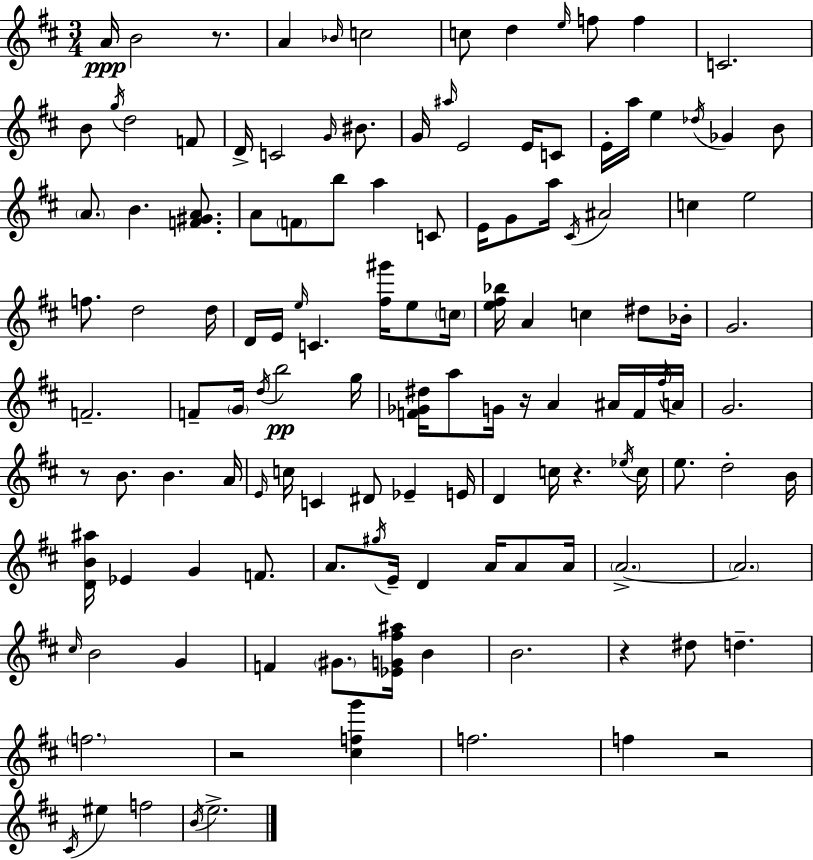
X:1
T:
M:3/4
L:1/8
K:D
!ppp!A/2 B4 z3/2 | A2 {_B/2} =c4 | =c d2 {e/2} =f =f2 | =C6 |
B {/g/2} d4 =F | !accent!D/2 =C4 {G/2} ^B3/2 | G/2 {^a/2} E4 E/2 =C | .E/2 a/2 e2 {/_d/2} _G2 B |
A3/2 B3 [=F^GA]3/2 | A =F b a2 =C | E/2 G a/2 {/C/2} ^A4 | =c2 e4 |
=f3/2 d4 d/2 | D/2 E/2 {e/2} =C3 [f^g']/2 e =c/2 | [ef_b]/2 A2 =c2 ^d ._B/2 | G6 |
!tenuto!=F6 | !tenuto!=F G/2 {/d/2} !pp!b4 g/2 | [=F_G^d]/2 a =G/2 z/2 A2 ^A/2 =F/2 {/^f/2} =A/2 | G6 |
z B3/2 B3 A/2 | {E/2} =c/2 =C2 ^D !tenuto!_E2 =E/2 | D2 =c/2 z3 {/_e/2} =c/2 | e3/2 .d4 B/2 |
[DB^a]/2 _E2 G2 =F3/2 | A3/2 {/^g/2} !tenuto!E/2 D2 A/2 A A/2 | !accent!A6- | A6 |
{c/2} B4 G2 | =F2 ^G3/2 [_E=G^f^a]/2 B2 | B6 | z2 ^d !tenuto!=d3 |
=f6 | z4 [c=fg']2 | =f6 | =f2 z4 |
{/C/2} ^e2 =f4 | {/B/2} !accent!e6 |]